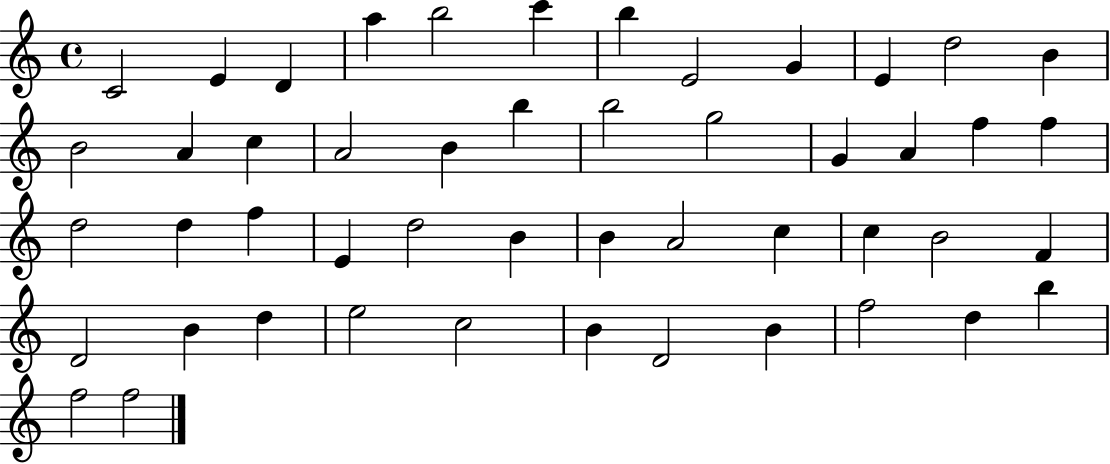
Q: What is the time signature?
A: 4/4